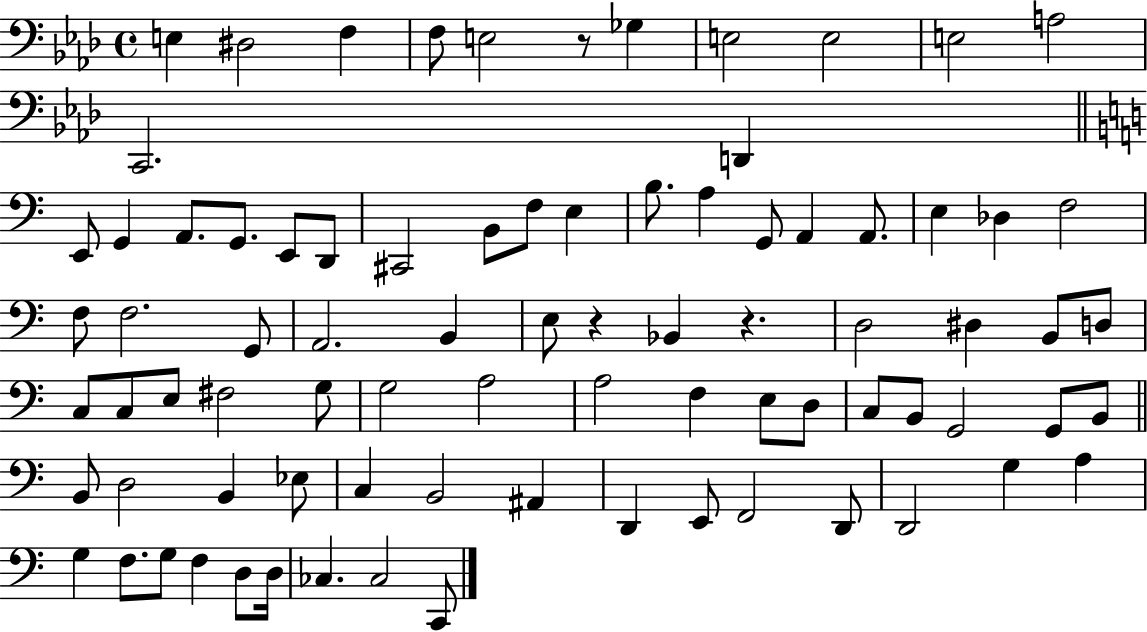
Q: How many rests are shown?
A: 3